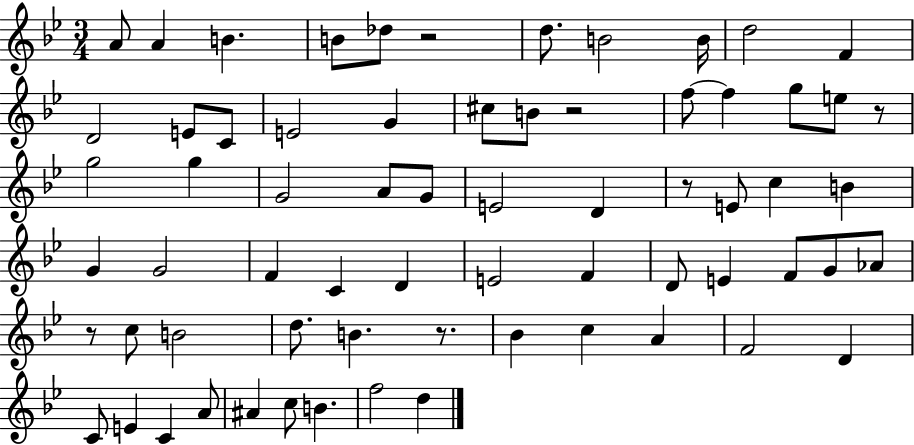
{
  \clef treble
  \numericTimeSignature
  \time 3/4
  \key bes \major
  a'8 a'4 b'4. | b'8 des''8 r2 | d''8. b'2 b'16 | d''2 f'4 | \break d'2 e'8 c'8 | e'2 g'4 | cis''8 b'8 r2 | f''8~ f''4 g''8 e''8 r8 | \break g''2 g''4 | g'2 a'8 g'8 | e'2 d'4 | r8 e'8 c''4 b'4 | \break g'4 g'2 | f'4 c'4 d'4 | e'2 f'4 | d'8 e'4 f'8 g'8 aes'8 | \break r8 c''8 b'2 | d''8. b'4. r8. | bes'4 c''4 a'4 | f'2 d'4 | \break c'8 e'4 c'4 a'8 | ais'4 c''8 b'4. | f''2 d''4 | \bar "|."
}